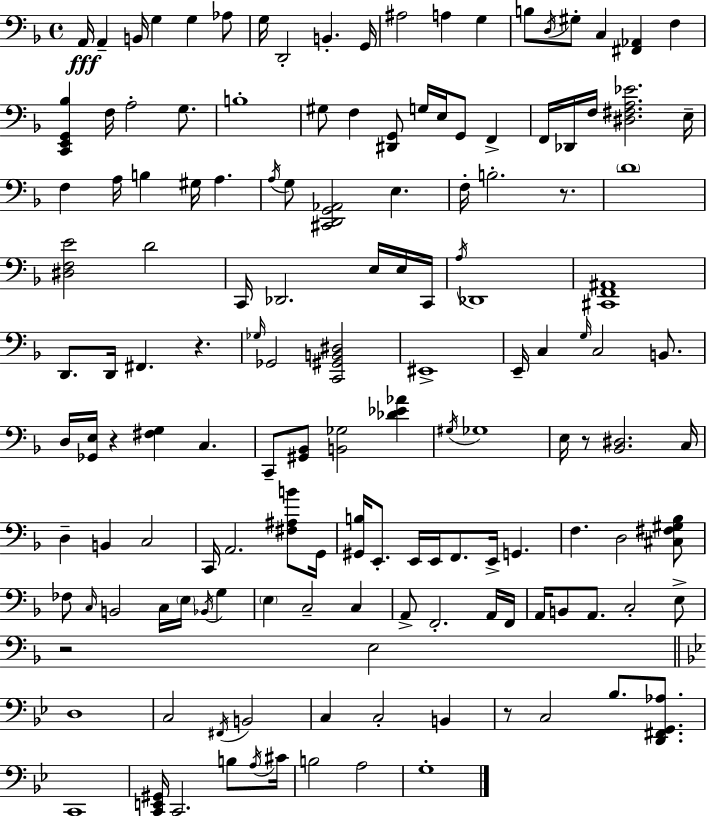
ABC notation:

X:1
T:
M:C
L:1/8
K:F clef=bass
!fff!A,,/2 !tenuto!A,,2 =B,,/2 G,2 G,2 _A, | G,/2 .D,,4 .=B,,3 G,,/2 | ^A,4 =A,2 G,2 | =B, {/D,/2} .^G, C,2 [^F,,_A,,]2 =F,2 |
[C,,E,,G,,B,]2 F,/2 .A,4 G,3/2 | .=B,8 | ^G, F,2 [^D,,=G,,] =G,/2 E,/2 =G,, !accent!F,,2 | F,,/2 _D,,/2 F,/2 [^D,^F,A,_E]6 !tenuto!=E,/2 |
F,2 A,/2 =B,2 ^G,/2 A,3 | {/A,/2} G, [^C,,D,,G,,_A,,]4 E,3 | .F,/2 .=B,6 z3/2 | D8 |
[^D,F,E]4 =D4 | C,,/2 _D,,6 E,/2 E,/2 C,,/2 | {/A,/2} _D,,8 | [^C,,F,,^A,,]8 |
D,,3/2 D,,/2 ^F,,3 z3 | {_G,/2} _G,,4 [C,,^G,,=B,,^D,]4 | !accent!^E,,8 | !tenuto!E,,/2 C,2 {G,/2} C,4 =B,,3/2 |
D,/2 [_G,,E,]/2 z2 [^F,=G,]2 C,3 | !tenuto!C,, [^G,,B,,] [=B,,_G,]4 [_D_E_A]2 | {/^G,/2} _G,8 | E,/2 z [B,,^D,]6 C,/2 |
!tenuto!D,2 =B,,2 C,4 | C,,/2 A,,6 [^F,^A,=B] G,,/2 | [^G,,=B,]/2 .E,,3/2 E,,/2 E,,/2 F,,3/2 !accent!E,,/2 =G,,3 | F,3 D,4 [^C,^F,^G,B,] |
_F, {C,/2} =B,,4 C,/2 E,/2 {/_B,,/2} G,2 | E,2 !tenuto!C,4 C,2 | !accent!A,, .F,,6 A,,/2 F,,/2 | A,,/2 =B,, A,,3/2 .C,4 !accent!E, |
z4 E,4 ||
K:Bb clef=bass
D,8 | C,4 {/^F,,/2} =B,,4 | C,2 .C,4 =B,,2 | z C,4 B,3/2 [D,,^F,,G,,_A,]3/2 |
C,,8 | [C,,=E,,^G,,]/2 C,,6 =B, {/A,/2} ^C/2 | =B,4 A,4 | .G,8 |]